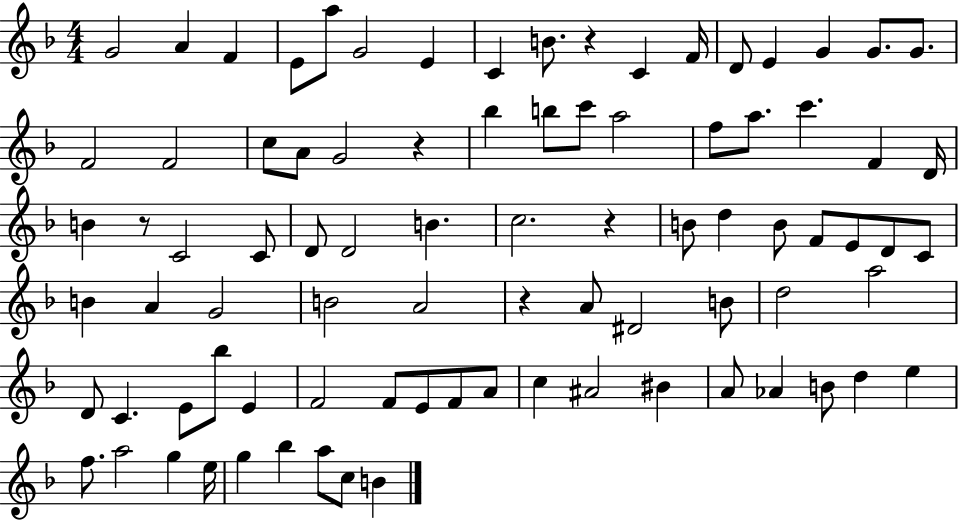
{
  \clef treble
  \numericTimeSignature
  \time 4/4
  \key f \major
  g'2 a'4 f'4 | e'8 a''8 g'2 e'4 | c'4 b'8. r4 c'4 f'16 | d'8 e'4 g'4 g'8. g'8. | \break f'2 f'2 | c''8 a'8 g'2 r4 | bes''4 b''8 c'''8 a''2 | f''8 a''8. c'''4. f'4 d'16 | \break b'4 r8 c'2 c'8 | d'8 d'2 b'4. | c''2. r4 | b'8 d''4 b'8 f'8 e'8 d'8 c'8 | \break b'4 a'4 g'2 | b'2 a'2 | r4 a'8 dis'2 b'8 | d''2 a''2 | \break d'8 c'4. e'8 bes''8 e'4 | f'2 f'8 e'8 f'8 a'8 | c''4 ais'2 bis'4 | a'8 aes'4 b'8 d''4 e''4 | \break f''8. a''2 g''4 e''16 | g''4 bes''4 a''8 c''8 b'4 | \bar "|."
}